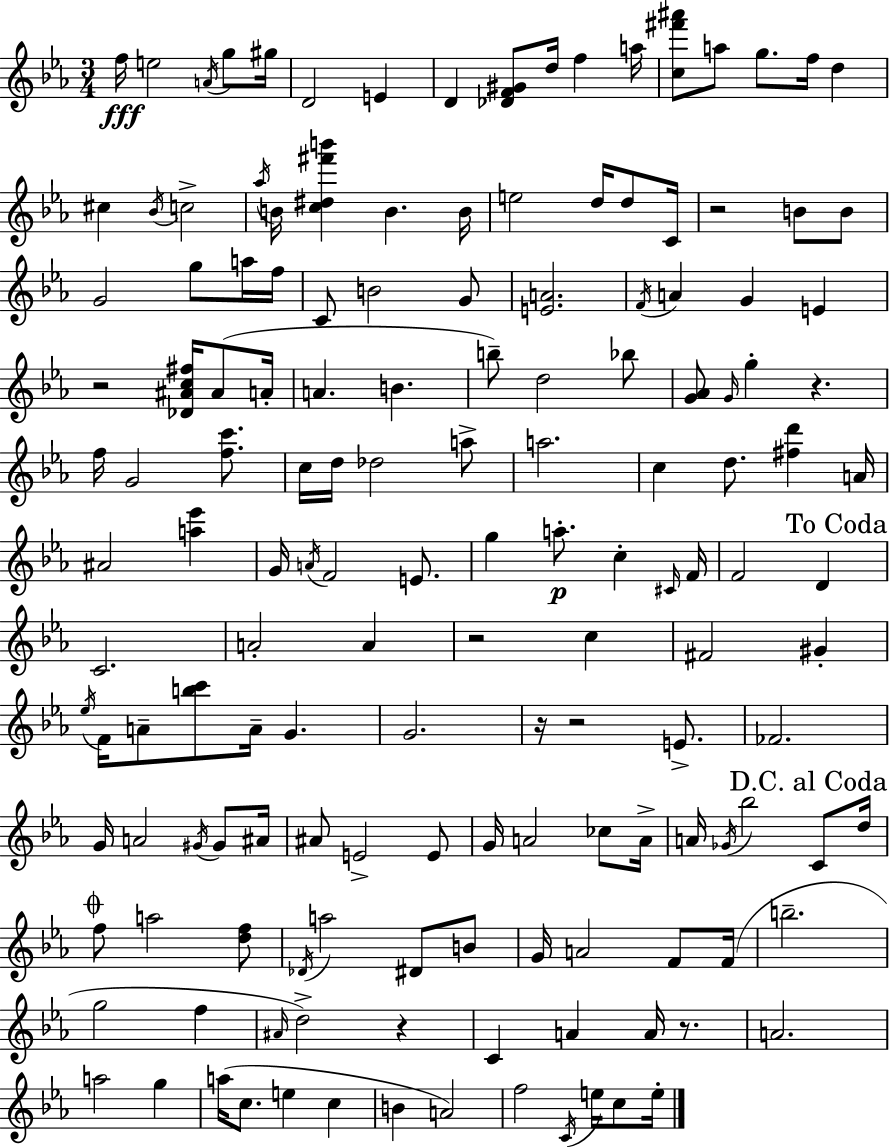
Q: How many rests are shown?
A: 8